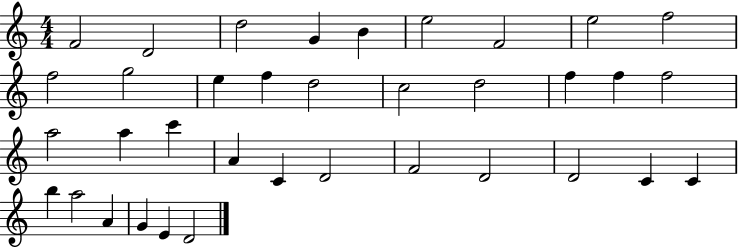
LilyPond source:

{
  \clef treble
  \numericTimeSignature
  \time 4/4
  \key c \major
  f'2 d'2 | d''2 g'4 b'4 | e''2 f'2 | e''2 f''2 | \break f''2 g''2 | e''4 f''4 d''2 | c''2 d''2 | f''4 f''4 f''2 | \break a''2 a''4 c'''4 | a'4 c'4 d'2 | f'2 d'2 | d'2 c'4 c'4 | \break b''4 a''2 a'4 | g'4 e'4 d'2 | \bar "|."
}